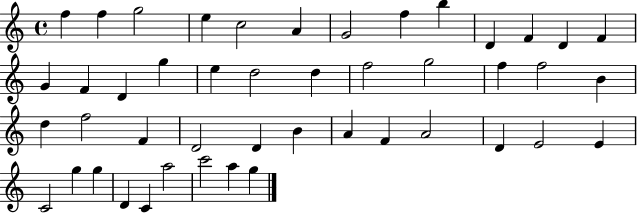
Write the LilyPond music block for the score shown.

{
  \clef treble
  \time 4/4
  \defaultTimeSignature
  \key c \major
  f''4 f''4 g''2 | e''4 c''2 a'4 | g'2 f''4 b''4 | d'4 f'4 d'4 f'4 | \break g'4 f'4 d'4 g''4 | e''4 d''2 d''4 | f''2 g''2 | f''4 f''2 b'4 | \break d''4 f''2 f'4 | d'2 d'4 b'4 | a'4 f'4 a'2 | d'4 e'2 e'4 | \break c'2 g''4 g''4 | d'4 c'4 a''2 | c'''2 a''4 g''4 | \bar "|."
}